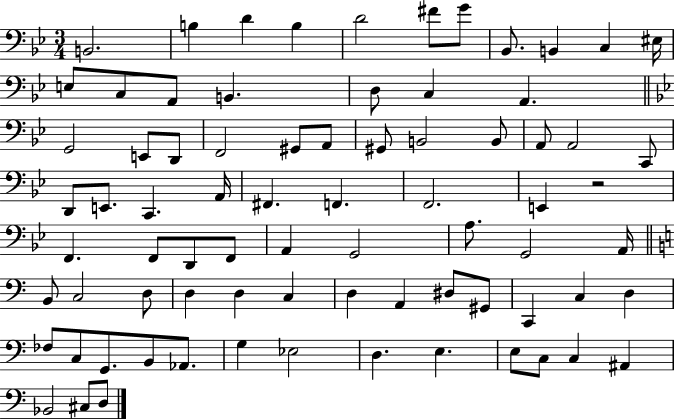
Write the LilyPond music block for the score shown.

{
  \clef bass
  \numericTimeSignature
  \time 3/4
  \key bes \major
  b,2. | b4 d'4 b4 | d'2 fis'8 g'8 | bes,8. b,4 c4 eis16 | \break e8 c8 a,8 b,4. | d8 c4 a,4. | \bar "||" \break \key g \minor g,2 e,8 d,8 | f,2 gis,8 a,8 | gis,8 b,2 b,8 | a,8 a,2 c,8 | \break d,8 e,8. c,4. a,16 | fis,4. f,4. | f,2. | e,4 r2 | \break f,4. f,8 d,8 f,8 | a,4 g,2 | a8. g,2 a,16 | \bar "||" \break \key c \major b,8 c2 d8 | d4 d4 c4 | d4 a,4 dis8 gis,8 | c,4 c4 d4 | \break fes8 c8 g,8. b,8 aes,8. | g4 ees2 | d4. e4. | e8 c8 c4 ais,4 | \break bes,2 cis8 d8 | \bar "|."
}